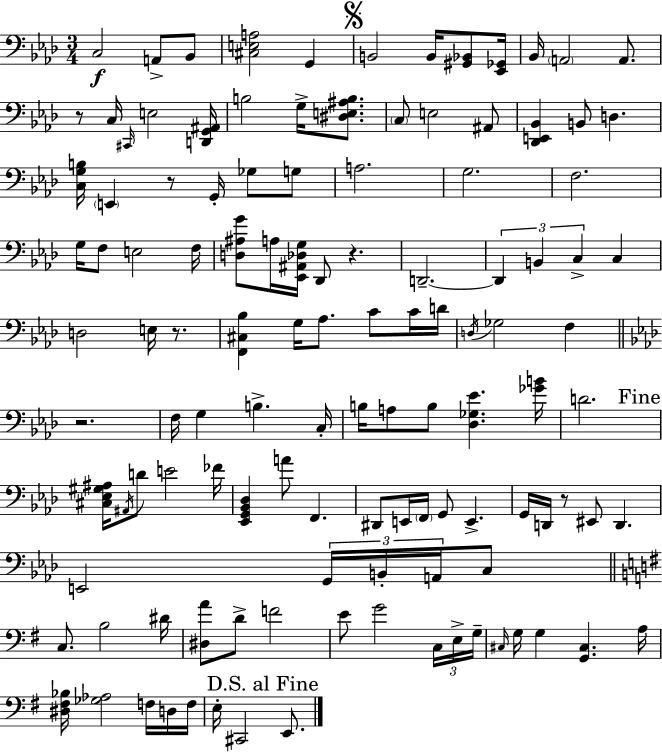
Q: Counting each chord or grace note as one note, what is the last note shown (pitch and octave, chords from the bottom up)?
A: E2